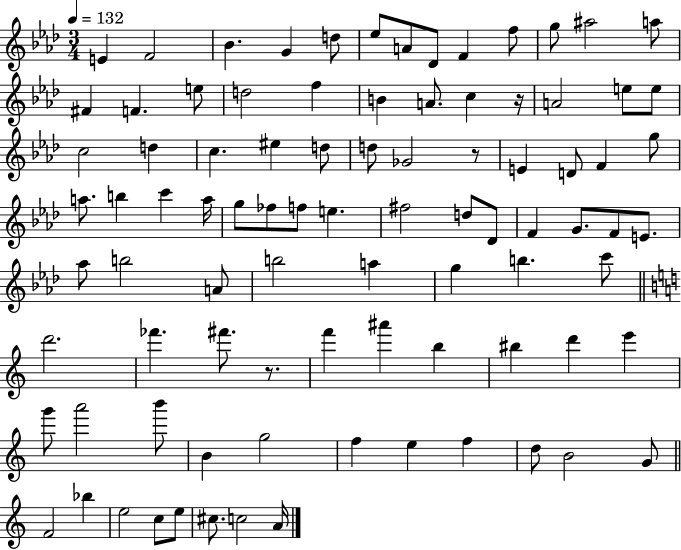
X:1
T:
M:3/4
L:1/8
Q:1/4=132
K:Ab
=E2 F4 | B3 G2 =d | e =A D F2 f | g ^a4 =a |
^F2 =F3 =e | =d4 f2 | =B2 =A3/2 c2 z/2 | =A4 =e =e |
c4 =d2 | c3 ^e2 =d | =d _G4 z | =E2 =D F2 g |
=a3/2 =b2 c'2 =a/2 | g _f =f =e3 | ^f4 =d _D | F2 G3/2 F =E3/2 |
a =b4 =A | =b4 =a2 | g2 =b3 c' ||
K:C
d'6 | _f'3 ^f'3/2 z3/2 | f'2 ^a'2 b2 | ^b2 d'2 e'2 |
g' a'4 b' | B2 g4 | f2 e2 f2 | d B4 G ||
K:C
F4 _b2 | e4 c e | ^c3/2 =c4 A/2 |]